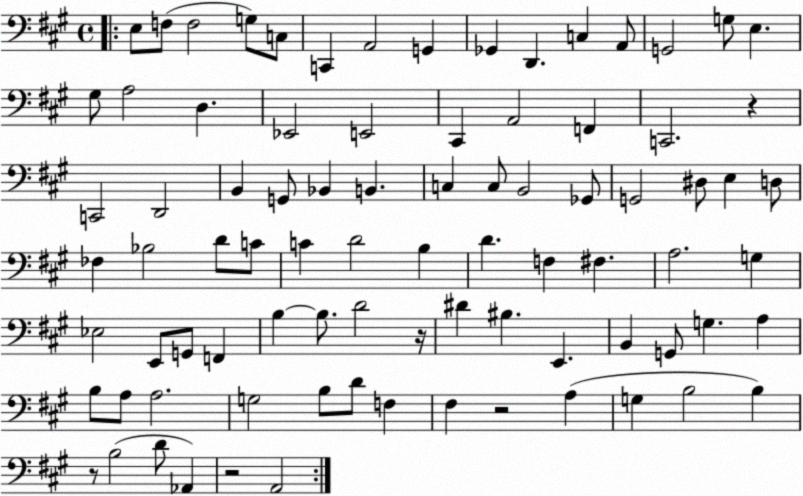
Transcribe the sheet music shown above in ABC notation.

X:1
T:
M:C
L:1/8
K:A clef=bass
|: E, (=F, =F,4 =G,) =C, | =C,,2 A,,4 =G,,2 | _G,,2 D,,3 =C,2 A,, | =G,,4 =G, E,3 |
G, A,4 D,3 | _E,,4 =E,,4 | C,,2 A,,4 =F,,2 | =C,,6 z2 |
=C,,4 D,,4 | B,,2 =G,, _B,,2 =B,,3 | =C,2 =C, B,,4 _G,, | =G,,4 ^D, E,2 =D, |
_F,2 _B,4 D =C | =C2 D4 B,2 | D3 =F,2 ^F,3 | A,6 =G,2 |
_E,4 =E,, =G,, =F,,2 | B,2- B,3/2 D4 z/2 | ^D2 ^B,3 E,,3 | B,,2 =G,, =G,3 A,2 |
B, A, A,6 | =G,4 B, D =F,2 | F,2 z4 (A,2 | =G,2 B,4 B,2) |
z (B,4 D _A,,2) | z4 A,,4 :|